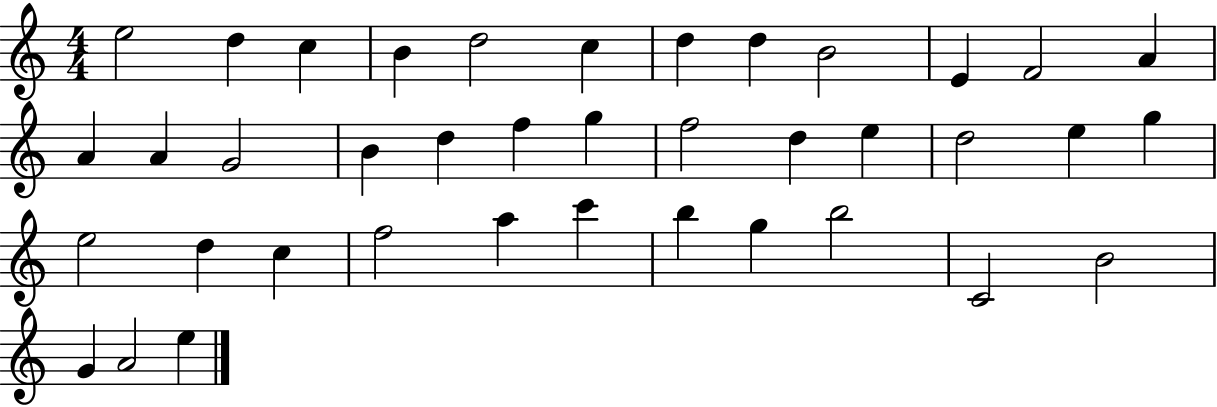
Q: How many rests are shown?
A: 0